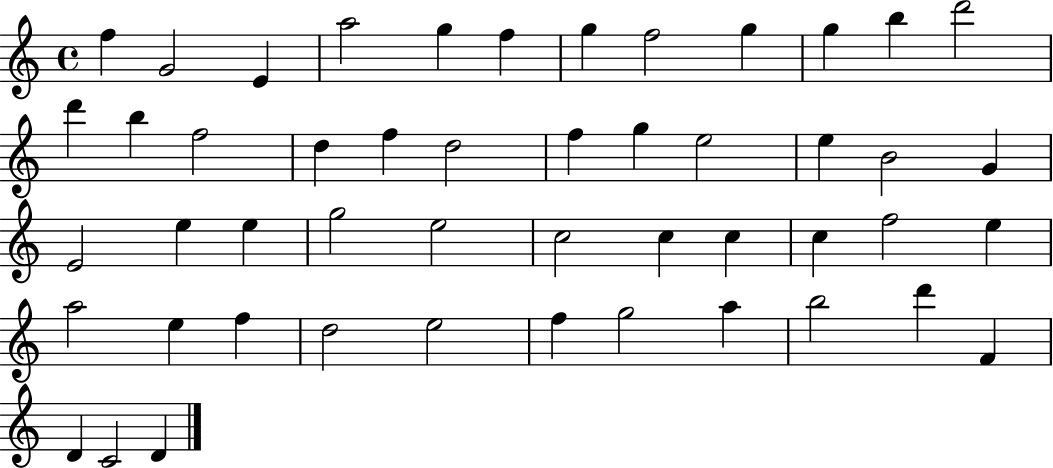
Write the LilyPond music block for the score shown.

{
  \clef treble
  \time 4/4
  \defaultTimeSignature
  \key c \major
  f''4 g'2 e'4 | a''2 g''4 f''4 | g''4 f''2 g''4 | g''4 b''4 d'''2 | \break d'''4 b''4 f''2 | d''4 f''4 d''2 | f''4 g''4 e''2 | e''4 b'2 g'4 | \break e'2 e''4 e''4 | g''2 e''2 | c''2 c''4 c''4 | c''4 f''2 e''4 | \break a''2 e''4 f''4 | d''2 e''2 | f''4 g''2 a''4 | b''2 d'''4 f'4 | \break d'4 c'2 d'4 | \bar "|."
}